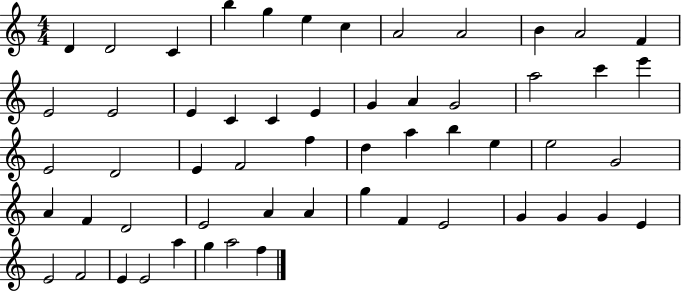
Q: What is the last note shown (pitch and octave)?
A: F5